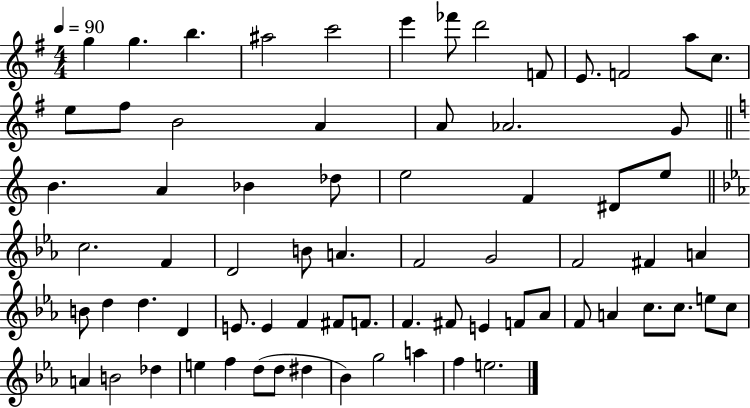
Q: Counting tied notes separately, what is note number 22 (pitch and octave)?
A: A4